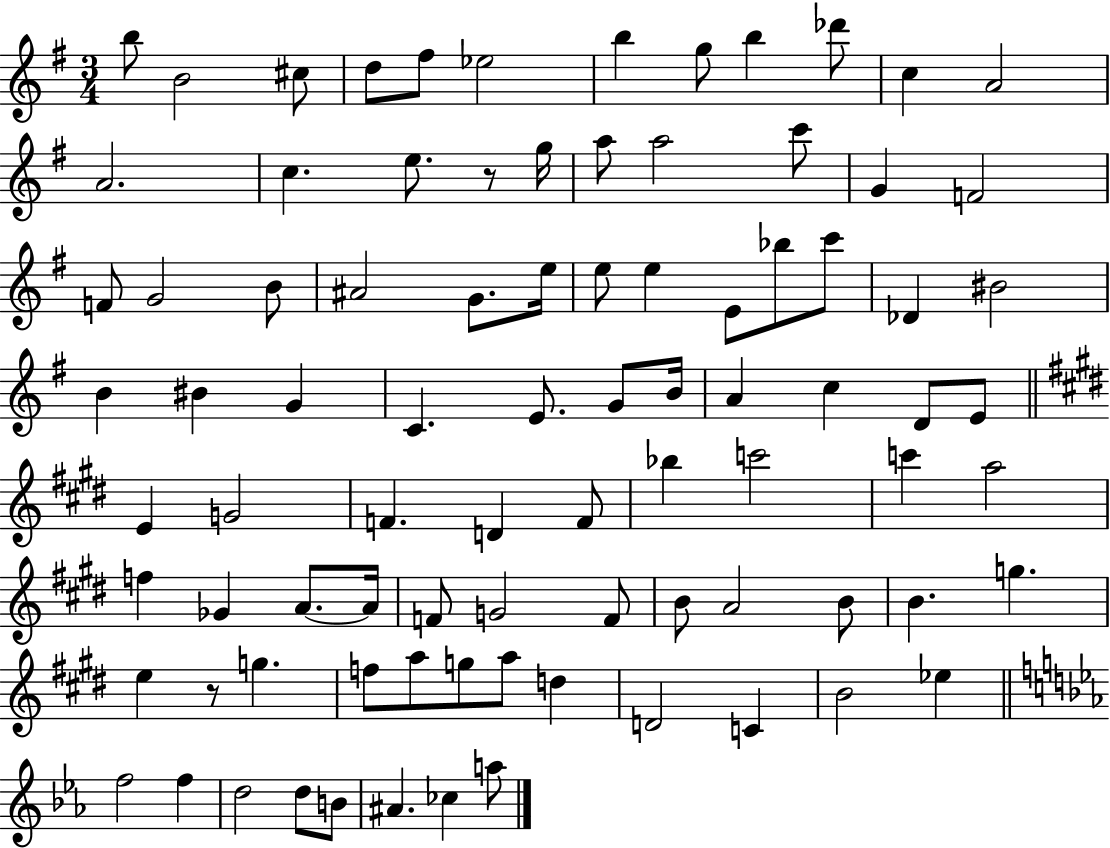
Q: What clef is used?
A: treble